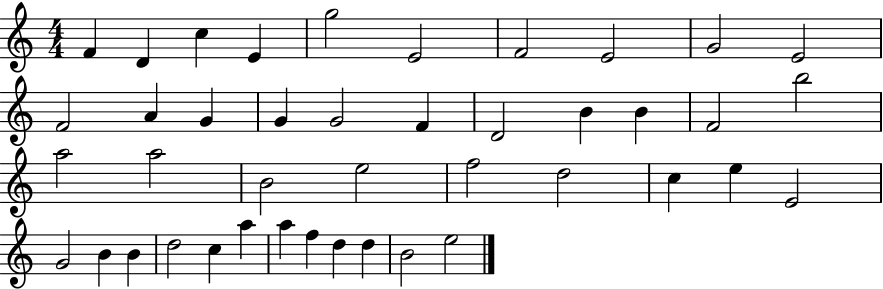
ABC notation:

X:1
T:
M:4/4
L:1/8
K:C
F2 D2 c2 E2 | g4 E4 | F4 E4 | G4 E4 |
F4 A2 G2 | G2 G4 F2 | D4 B2 B2 | F4 b4 |
a4 a4 | B4 e4 | f4 d4 | c2 e2 E4 |
G4 B2 B2 | d4 c2 a2 | a2 f2 d2 d2 | B4 e4 |]